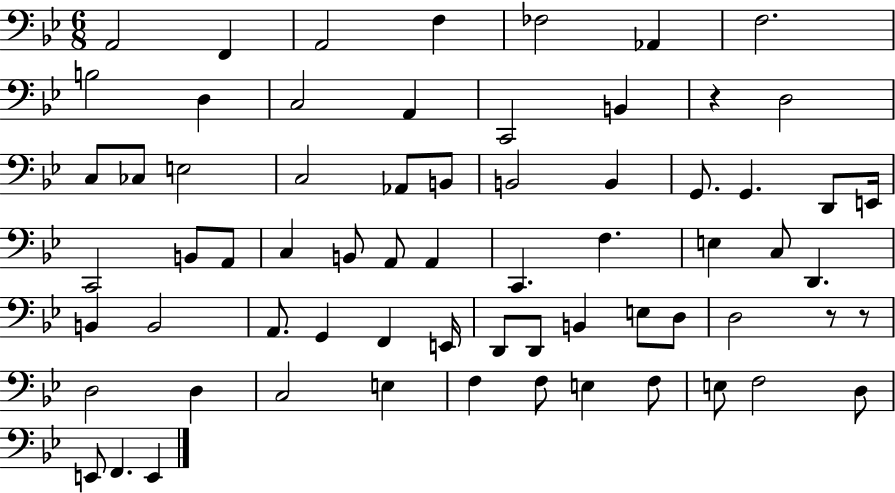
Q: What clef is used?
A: bass